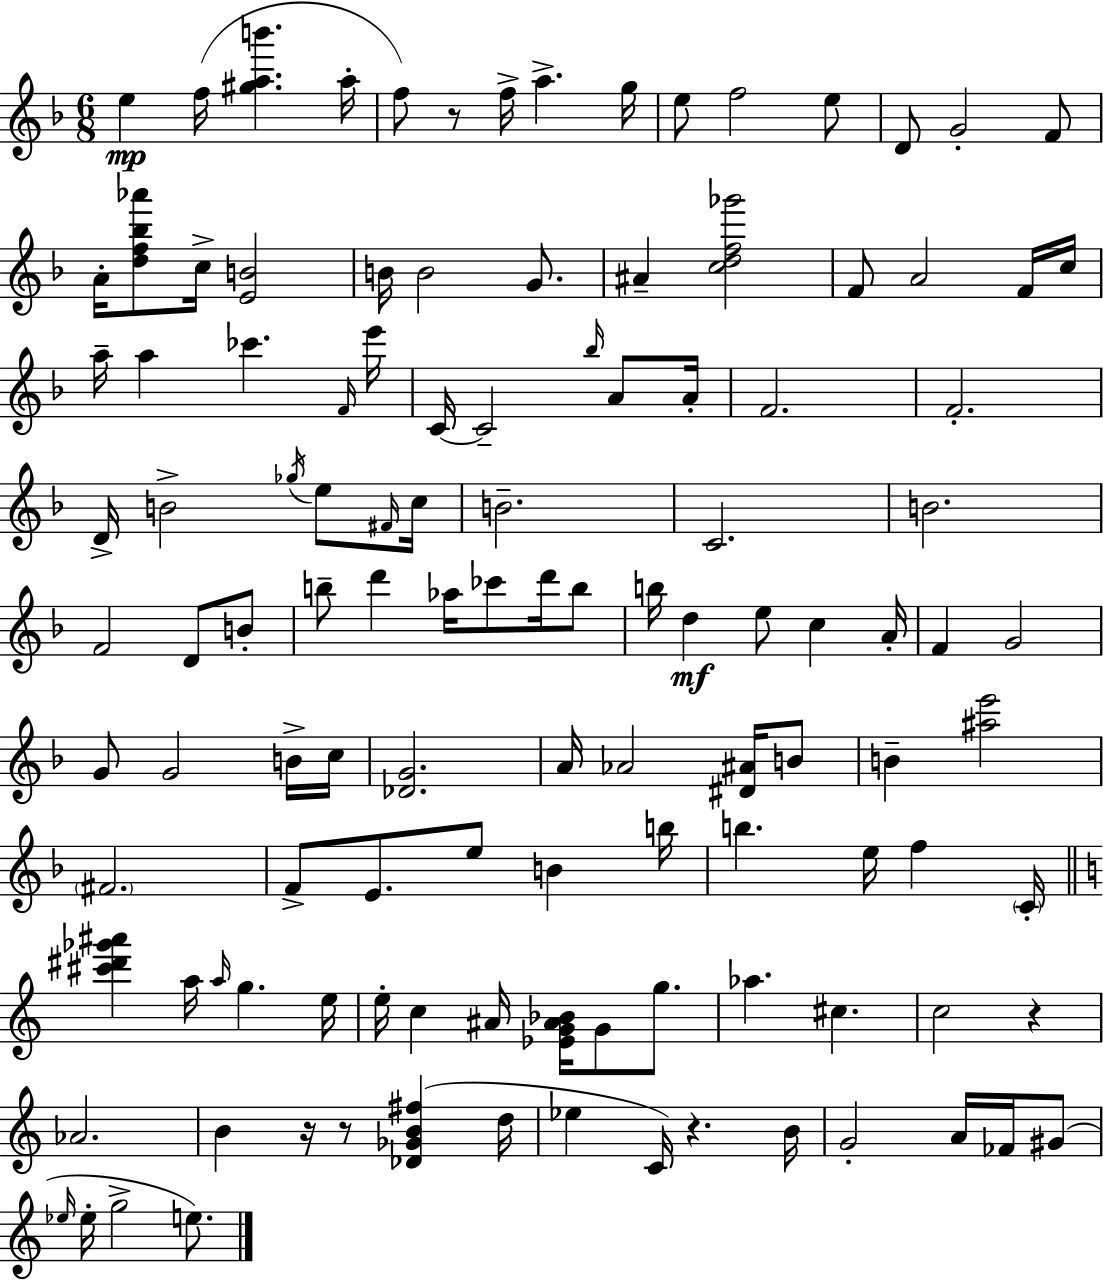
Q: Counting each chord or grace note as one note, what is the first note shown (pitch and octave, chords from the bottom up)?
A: E5